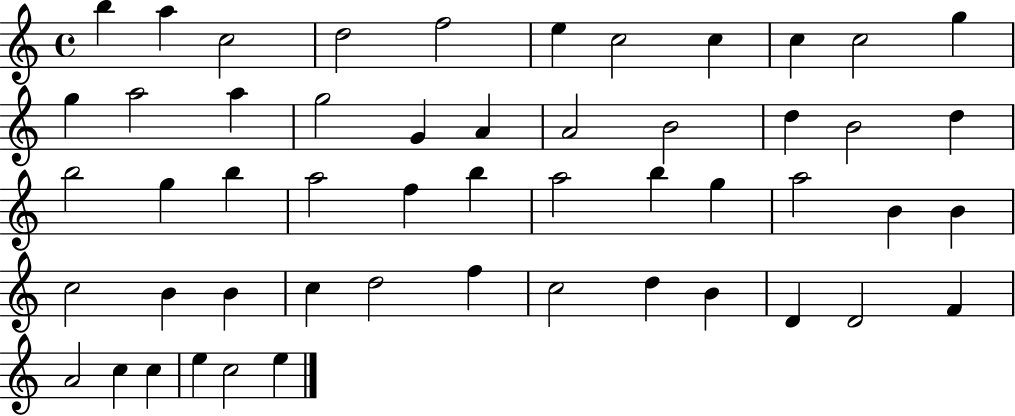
B5/q A5/q C5/h D5/h F5/h E5/q C5/h C5/q C5/q C5/h G5/q G5/q A5/h A5/q G5/h G4/q A4/q A4/h B4/h D5/q B4/h D5/q B5/h G5/q B5/q A5/h F5/q B5/q A5/h B5/q G5/q A5/h B4/q B4/q C5/h B4/q B4/q C5/q D5/h F5/q C5/h D5/q B4/q D4/q D4/h F4/q A4/h C5/q C5/q E5/q C5/h E5/q